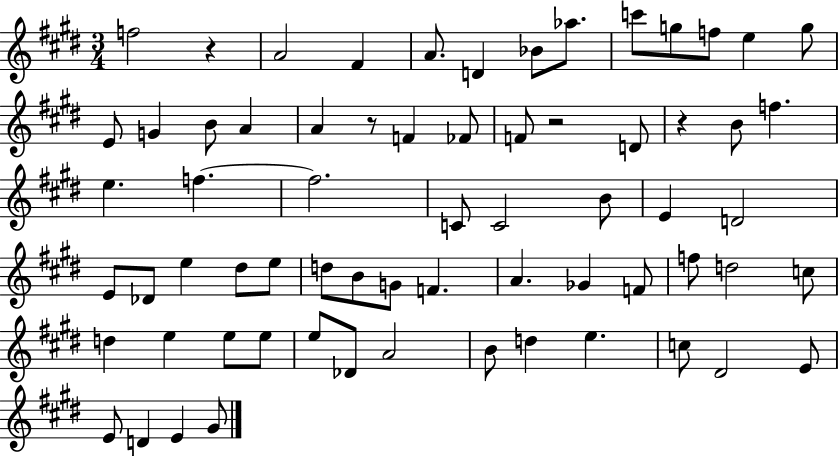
X:1
T:
M:3/4
L:1/8
K:E
=f4 z2 | A4 F2 | A3/2 =D2 _B _a3/2 | =c' =g =f e2 =g |
E =G2 B A2 | A2 z =F2 _F | =F z4 =D | z2 B =f3 |
e3 =f3- | =f6 | =C =C4 B | E2 =D4 |
E _D e2 ^d e | =d B =G =F3 | A3 _G2 =F | =f =d4 =c |
=d2 e2 e e | e _D A4 | B =d2 e3 | =c D4 E |
E =D2 E2 G |]